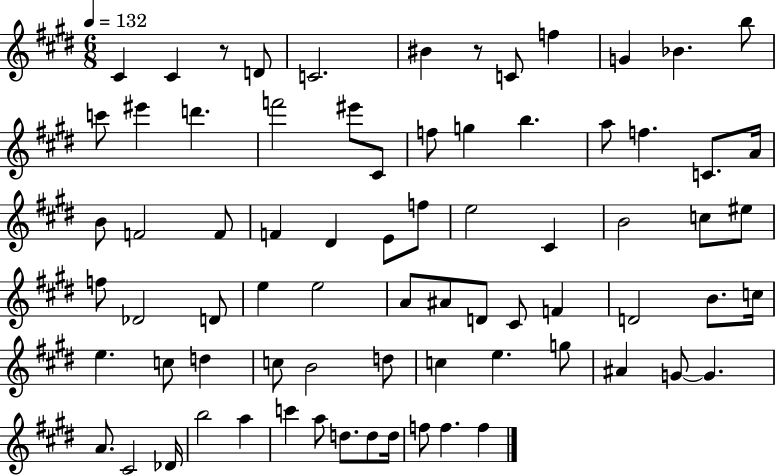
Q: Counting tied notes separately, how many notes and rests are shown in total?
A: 75